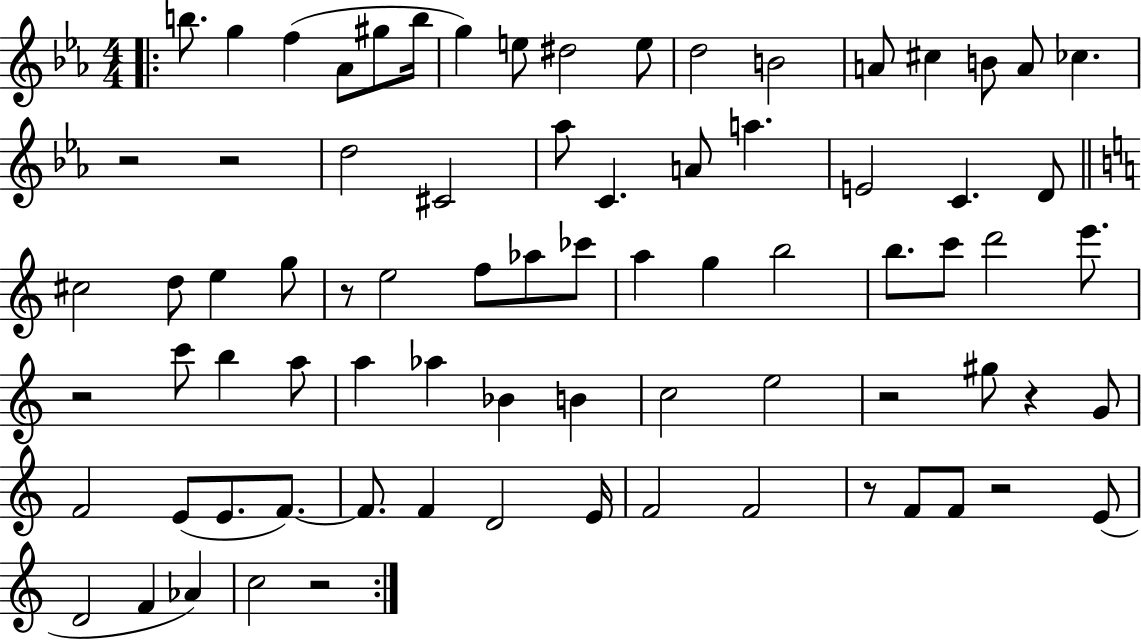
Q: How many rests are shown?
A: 9